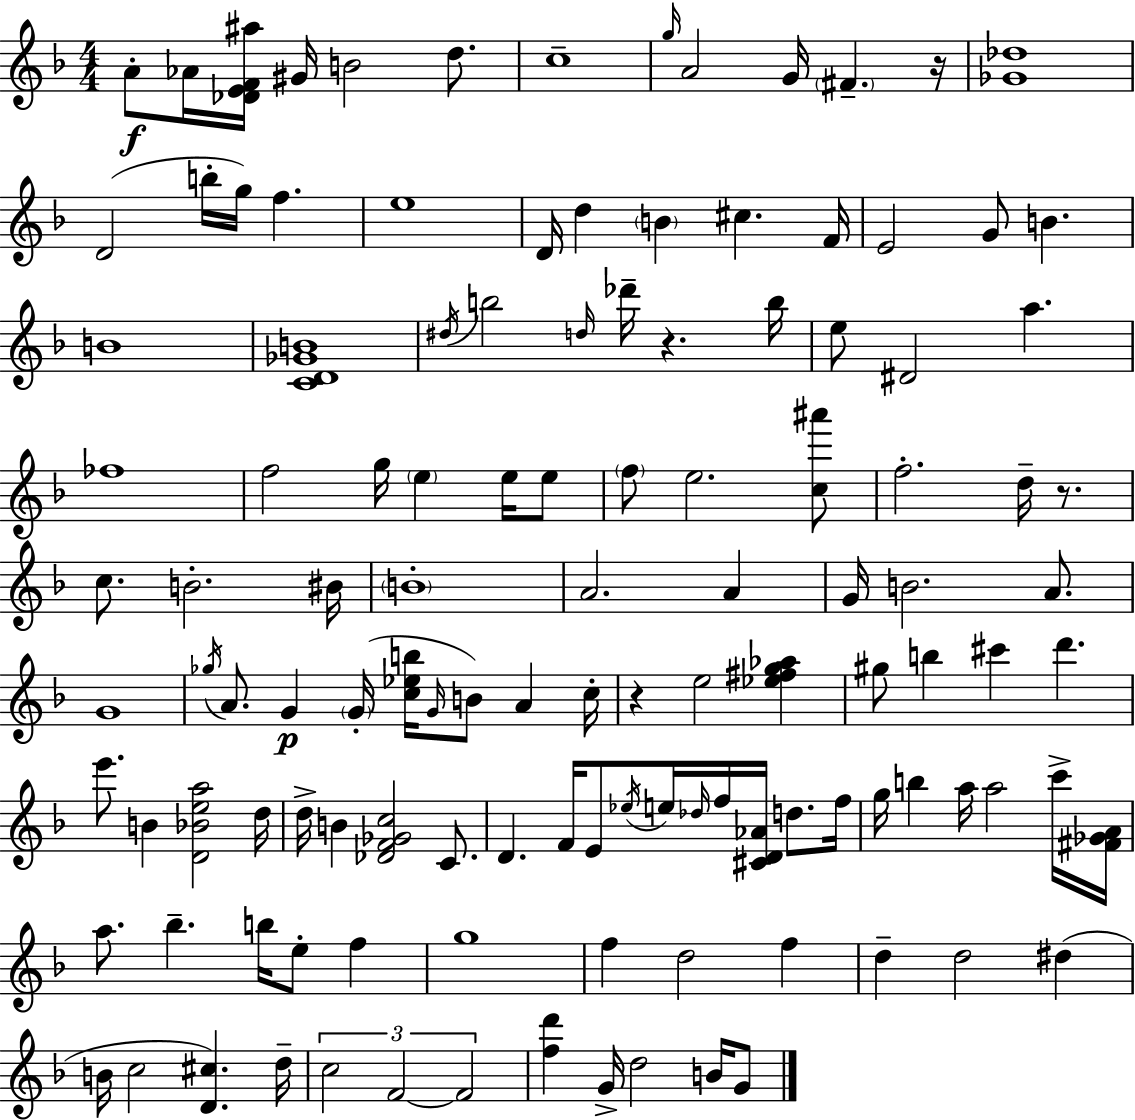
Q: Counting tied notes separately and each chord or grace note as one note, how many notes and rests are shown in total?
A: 123